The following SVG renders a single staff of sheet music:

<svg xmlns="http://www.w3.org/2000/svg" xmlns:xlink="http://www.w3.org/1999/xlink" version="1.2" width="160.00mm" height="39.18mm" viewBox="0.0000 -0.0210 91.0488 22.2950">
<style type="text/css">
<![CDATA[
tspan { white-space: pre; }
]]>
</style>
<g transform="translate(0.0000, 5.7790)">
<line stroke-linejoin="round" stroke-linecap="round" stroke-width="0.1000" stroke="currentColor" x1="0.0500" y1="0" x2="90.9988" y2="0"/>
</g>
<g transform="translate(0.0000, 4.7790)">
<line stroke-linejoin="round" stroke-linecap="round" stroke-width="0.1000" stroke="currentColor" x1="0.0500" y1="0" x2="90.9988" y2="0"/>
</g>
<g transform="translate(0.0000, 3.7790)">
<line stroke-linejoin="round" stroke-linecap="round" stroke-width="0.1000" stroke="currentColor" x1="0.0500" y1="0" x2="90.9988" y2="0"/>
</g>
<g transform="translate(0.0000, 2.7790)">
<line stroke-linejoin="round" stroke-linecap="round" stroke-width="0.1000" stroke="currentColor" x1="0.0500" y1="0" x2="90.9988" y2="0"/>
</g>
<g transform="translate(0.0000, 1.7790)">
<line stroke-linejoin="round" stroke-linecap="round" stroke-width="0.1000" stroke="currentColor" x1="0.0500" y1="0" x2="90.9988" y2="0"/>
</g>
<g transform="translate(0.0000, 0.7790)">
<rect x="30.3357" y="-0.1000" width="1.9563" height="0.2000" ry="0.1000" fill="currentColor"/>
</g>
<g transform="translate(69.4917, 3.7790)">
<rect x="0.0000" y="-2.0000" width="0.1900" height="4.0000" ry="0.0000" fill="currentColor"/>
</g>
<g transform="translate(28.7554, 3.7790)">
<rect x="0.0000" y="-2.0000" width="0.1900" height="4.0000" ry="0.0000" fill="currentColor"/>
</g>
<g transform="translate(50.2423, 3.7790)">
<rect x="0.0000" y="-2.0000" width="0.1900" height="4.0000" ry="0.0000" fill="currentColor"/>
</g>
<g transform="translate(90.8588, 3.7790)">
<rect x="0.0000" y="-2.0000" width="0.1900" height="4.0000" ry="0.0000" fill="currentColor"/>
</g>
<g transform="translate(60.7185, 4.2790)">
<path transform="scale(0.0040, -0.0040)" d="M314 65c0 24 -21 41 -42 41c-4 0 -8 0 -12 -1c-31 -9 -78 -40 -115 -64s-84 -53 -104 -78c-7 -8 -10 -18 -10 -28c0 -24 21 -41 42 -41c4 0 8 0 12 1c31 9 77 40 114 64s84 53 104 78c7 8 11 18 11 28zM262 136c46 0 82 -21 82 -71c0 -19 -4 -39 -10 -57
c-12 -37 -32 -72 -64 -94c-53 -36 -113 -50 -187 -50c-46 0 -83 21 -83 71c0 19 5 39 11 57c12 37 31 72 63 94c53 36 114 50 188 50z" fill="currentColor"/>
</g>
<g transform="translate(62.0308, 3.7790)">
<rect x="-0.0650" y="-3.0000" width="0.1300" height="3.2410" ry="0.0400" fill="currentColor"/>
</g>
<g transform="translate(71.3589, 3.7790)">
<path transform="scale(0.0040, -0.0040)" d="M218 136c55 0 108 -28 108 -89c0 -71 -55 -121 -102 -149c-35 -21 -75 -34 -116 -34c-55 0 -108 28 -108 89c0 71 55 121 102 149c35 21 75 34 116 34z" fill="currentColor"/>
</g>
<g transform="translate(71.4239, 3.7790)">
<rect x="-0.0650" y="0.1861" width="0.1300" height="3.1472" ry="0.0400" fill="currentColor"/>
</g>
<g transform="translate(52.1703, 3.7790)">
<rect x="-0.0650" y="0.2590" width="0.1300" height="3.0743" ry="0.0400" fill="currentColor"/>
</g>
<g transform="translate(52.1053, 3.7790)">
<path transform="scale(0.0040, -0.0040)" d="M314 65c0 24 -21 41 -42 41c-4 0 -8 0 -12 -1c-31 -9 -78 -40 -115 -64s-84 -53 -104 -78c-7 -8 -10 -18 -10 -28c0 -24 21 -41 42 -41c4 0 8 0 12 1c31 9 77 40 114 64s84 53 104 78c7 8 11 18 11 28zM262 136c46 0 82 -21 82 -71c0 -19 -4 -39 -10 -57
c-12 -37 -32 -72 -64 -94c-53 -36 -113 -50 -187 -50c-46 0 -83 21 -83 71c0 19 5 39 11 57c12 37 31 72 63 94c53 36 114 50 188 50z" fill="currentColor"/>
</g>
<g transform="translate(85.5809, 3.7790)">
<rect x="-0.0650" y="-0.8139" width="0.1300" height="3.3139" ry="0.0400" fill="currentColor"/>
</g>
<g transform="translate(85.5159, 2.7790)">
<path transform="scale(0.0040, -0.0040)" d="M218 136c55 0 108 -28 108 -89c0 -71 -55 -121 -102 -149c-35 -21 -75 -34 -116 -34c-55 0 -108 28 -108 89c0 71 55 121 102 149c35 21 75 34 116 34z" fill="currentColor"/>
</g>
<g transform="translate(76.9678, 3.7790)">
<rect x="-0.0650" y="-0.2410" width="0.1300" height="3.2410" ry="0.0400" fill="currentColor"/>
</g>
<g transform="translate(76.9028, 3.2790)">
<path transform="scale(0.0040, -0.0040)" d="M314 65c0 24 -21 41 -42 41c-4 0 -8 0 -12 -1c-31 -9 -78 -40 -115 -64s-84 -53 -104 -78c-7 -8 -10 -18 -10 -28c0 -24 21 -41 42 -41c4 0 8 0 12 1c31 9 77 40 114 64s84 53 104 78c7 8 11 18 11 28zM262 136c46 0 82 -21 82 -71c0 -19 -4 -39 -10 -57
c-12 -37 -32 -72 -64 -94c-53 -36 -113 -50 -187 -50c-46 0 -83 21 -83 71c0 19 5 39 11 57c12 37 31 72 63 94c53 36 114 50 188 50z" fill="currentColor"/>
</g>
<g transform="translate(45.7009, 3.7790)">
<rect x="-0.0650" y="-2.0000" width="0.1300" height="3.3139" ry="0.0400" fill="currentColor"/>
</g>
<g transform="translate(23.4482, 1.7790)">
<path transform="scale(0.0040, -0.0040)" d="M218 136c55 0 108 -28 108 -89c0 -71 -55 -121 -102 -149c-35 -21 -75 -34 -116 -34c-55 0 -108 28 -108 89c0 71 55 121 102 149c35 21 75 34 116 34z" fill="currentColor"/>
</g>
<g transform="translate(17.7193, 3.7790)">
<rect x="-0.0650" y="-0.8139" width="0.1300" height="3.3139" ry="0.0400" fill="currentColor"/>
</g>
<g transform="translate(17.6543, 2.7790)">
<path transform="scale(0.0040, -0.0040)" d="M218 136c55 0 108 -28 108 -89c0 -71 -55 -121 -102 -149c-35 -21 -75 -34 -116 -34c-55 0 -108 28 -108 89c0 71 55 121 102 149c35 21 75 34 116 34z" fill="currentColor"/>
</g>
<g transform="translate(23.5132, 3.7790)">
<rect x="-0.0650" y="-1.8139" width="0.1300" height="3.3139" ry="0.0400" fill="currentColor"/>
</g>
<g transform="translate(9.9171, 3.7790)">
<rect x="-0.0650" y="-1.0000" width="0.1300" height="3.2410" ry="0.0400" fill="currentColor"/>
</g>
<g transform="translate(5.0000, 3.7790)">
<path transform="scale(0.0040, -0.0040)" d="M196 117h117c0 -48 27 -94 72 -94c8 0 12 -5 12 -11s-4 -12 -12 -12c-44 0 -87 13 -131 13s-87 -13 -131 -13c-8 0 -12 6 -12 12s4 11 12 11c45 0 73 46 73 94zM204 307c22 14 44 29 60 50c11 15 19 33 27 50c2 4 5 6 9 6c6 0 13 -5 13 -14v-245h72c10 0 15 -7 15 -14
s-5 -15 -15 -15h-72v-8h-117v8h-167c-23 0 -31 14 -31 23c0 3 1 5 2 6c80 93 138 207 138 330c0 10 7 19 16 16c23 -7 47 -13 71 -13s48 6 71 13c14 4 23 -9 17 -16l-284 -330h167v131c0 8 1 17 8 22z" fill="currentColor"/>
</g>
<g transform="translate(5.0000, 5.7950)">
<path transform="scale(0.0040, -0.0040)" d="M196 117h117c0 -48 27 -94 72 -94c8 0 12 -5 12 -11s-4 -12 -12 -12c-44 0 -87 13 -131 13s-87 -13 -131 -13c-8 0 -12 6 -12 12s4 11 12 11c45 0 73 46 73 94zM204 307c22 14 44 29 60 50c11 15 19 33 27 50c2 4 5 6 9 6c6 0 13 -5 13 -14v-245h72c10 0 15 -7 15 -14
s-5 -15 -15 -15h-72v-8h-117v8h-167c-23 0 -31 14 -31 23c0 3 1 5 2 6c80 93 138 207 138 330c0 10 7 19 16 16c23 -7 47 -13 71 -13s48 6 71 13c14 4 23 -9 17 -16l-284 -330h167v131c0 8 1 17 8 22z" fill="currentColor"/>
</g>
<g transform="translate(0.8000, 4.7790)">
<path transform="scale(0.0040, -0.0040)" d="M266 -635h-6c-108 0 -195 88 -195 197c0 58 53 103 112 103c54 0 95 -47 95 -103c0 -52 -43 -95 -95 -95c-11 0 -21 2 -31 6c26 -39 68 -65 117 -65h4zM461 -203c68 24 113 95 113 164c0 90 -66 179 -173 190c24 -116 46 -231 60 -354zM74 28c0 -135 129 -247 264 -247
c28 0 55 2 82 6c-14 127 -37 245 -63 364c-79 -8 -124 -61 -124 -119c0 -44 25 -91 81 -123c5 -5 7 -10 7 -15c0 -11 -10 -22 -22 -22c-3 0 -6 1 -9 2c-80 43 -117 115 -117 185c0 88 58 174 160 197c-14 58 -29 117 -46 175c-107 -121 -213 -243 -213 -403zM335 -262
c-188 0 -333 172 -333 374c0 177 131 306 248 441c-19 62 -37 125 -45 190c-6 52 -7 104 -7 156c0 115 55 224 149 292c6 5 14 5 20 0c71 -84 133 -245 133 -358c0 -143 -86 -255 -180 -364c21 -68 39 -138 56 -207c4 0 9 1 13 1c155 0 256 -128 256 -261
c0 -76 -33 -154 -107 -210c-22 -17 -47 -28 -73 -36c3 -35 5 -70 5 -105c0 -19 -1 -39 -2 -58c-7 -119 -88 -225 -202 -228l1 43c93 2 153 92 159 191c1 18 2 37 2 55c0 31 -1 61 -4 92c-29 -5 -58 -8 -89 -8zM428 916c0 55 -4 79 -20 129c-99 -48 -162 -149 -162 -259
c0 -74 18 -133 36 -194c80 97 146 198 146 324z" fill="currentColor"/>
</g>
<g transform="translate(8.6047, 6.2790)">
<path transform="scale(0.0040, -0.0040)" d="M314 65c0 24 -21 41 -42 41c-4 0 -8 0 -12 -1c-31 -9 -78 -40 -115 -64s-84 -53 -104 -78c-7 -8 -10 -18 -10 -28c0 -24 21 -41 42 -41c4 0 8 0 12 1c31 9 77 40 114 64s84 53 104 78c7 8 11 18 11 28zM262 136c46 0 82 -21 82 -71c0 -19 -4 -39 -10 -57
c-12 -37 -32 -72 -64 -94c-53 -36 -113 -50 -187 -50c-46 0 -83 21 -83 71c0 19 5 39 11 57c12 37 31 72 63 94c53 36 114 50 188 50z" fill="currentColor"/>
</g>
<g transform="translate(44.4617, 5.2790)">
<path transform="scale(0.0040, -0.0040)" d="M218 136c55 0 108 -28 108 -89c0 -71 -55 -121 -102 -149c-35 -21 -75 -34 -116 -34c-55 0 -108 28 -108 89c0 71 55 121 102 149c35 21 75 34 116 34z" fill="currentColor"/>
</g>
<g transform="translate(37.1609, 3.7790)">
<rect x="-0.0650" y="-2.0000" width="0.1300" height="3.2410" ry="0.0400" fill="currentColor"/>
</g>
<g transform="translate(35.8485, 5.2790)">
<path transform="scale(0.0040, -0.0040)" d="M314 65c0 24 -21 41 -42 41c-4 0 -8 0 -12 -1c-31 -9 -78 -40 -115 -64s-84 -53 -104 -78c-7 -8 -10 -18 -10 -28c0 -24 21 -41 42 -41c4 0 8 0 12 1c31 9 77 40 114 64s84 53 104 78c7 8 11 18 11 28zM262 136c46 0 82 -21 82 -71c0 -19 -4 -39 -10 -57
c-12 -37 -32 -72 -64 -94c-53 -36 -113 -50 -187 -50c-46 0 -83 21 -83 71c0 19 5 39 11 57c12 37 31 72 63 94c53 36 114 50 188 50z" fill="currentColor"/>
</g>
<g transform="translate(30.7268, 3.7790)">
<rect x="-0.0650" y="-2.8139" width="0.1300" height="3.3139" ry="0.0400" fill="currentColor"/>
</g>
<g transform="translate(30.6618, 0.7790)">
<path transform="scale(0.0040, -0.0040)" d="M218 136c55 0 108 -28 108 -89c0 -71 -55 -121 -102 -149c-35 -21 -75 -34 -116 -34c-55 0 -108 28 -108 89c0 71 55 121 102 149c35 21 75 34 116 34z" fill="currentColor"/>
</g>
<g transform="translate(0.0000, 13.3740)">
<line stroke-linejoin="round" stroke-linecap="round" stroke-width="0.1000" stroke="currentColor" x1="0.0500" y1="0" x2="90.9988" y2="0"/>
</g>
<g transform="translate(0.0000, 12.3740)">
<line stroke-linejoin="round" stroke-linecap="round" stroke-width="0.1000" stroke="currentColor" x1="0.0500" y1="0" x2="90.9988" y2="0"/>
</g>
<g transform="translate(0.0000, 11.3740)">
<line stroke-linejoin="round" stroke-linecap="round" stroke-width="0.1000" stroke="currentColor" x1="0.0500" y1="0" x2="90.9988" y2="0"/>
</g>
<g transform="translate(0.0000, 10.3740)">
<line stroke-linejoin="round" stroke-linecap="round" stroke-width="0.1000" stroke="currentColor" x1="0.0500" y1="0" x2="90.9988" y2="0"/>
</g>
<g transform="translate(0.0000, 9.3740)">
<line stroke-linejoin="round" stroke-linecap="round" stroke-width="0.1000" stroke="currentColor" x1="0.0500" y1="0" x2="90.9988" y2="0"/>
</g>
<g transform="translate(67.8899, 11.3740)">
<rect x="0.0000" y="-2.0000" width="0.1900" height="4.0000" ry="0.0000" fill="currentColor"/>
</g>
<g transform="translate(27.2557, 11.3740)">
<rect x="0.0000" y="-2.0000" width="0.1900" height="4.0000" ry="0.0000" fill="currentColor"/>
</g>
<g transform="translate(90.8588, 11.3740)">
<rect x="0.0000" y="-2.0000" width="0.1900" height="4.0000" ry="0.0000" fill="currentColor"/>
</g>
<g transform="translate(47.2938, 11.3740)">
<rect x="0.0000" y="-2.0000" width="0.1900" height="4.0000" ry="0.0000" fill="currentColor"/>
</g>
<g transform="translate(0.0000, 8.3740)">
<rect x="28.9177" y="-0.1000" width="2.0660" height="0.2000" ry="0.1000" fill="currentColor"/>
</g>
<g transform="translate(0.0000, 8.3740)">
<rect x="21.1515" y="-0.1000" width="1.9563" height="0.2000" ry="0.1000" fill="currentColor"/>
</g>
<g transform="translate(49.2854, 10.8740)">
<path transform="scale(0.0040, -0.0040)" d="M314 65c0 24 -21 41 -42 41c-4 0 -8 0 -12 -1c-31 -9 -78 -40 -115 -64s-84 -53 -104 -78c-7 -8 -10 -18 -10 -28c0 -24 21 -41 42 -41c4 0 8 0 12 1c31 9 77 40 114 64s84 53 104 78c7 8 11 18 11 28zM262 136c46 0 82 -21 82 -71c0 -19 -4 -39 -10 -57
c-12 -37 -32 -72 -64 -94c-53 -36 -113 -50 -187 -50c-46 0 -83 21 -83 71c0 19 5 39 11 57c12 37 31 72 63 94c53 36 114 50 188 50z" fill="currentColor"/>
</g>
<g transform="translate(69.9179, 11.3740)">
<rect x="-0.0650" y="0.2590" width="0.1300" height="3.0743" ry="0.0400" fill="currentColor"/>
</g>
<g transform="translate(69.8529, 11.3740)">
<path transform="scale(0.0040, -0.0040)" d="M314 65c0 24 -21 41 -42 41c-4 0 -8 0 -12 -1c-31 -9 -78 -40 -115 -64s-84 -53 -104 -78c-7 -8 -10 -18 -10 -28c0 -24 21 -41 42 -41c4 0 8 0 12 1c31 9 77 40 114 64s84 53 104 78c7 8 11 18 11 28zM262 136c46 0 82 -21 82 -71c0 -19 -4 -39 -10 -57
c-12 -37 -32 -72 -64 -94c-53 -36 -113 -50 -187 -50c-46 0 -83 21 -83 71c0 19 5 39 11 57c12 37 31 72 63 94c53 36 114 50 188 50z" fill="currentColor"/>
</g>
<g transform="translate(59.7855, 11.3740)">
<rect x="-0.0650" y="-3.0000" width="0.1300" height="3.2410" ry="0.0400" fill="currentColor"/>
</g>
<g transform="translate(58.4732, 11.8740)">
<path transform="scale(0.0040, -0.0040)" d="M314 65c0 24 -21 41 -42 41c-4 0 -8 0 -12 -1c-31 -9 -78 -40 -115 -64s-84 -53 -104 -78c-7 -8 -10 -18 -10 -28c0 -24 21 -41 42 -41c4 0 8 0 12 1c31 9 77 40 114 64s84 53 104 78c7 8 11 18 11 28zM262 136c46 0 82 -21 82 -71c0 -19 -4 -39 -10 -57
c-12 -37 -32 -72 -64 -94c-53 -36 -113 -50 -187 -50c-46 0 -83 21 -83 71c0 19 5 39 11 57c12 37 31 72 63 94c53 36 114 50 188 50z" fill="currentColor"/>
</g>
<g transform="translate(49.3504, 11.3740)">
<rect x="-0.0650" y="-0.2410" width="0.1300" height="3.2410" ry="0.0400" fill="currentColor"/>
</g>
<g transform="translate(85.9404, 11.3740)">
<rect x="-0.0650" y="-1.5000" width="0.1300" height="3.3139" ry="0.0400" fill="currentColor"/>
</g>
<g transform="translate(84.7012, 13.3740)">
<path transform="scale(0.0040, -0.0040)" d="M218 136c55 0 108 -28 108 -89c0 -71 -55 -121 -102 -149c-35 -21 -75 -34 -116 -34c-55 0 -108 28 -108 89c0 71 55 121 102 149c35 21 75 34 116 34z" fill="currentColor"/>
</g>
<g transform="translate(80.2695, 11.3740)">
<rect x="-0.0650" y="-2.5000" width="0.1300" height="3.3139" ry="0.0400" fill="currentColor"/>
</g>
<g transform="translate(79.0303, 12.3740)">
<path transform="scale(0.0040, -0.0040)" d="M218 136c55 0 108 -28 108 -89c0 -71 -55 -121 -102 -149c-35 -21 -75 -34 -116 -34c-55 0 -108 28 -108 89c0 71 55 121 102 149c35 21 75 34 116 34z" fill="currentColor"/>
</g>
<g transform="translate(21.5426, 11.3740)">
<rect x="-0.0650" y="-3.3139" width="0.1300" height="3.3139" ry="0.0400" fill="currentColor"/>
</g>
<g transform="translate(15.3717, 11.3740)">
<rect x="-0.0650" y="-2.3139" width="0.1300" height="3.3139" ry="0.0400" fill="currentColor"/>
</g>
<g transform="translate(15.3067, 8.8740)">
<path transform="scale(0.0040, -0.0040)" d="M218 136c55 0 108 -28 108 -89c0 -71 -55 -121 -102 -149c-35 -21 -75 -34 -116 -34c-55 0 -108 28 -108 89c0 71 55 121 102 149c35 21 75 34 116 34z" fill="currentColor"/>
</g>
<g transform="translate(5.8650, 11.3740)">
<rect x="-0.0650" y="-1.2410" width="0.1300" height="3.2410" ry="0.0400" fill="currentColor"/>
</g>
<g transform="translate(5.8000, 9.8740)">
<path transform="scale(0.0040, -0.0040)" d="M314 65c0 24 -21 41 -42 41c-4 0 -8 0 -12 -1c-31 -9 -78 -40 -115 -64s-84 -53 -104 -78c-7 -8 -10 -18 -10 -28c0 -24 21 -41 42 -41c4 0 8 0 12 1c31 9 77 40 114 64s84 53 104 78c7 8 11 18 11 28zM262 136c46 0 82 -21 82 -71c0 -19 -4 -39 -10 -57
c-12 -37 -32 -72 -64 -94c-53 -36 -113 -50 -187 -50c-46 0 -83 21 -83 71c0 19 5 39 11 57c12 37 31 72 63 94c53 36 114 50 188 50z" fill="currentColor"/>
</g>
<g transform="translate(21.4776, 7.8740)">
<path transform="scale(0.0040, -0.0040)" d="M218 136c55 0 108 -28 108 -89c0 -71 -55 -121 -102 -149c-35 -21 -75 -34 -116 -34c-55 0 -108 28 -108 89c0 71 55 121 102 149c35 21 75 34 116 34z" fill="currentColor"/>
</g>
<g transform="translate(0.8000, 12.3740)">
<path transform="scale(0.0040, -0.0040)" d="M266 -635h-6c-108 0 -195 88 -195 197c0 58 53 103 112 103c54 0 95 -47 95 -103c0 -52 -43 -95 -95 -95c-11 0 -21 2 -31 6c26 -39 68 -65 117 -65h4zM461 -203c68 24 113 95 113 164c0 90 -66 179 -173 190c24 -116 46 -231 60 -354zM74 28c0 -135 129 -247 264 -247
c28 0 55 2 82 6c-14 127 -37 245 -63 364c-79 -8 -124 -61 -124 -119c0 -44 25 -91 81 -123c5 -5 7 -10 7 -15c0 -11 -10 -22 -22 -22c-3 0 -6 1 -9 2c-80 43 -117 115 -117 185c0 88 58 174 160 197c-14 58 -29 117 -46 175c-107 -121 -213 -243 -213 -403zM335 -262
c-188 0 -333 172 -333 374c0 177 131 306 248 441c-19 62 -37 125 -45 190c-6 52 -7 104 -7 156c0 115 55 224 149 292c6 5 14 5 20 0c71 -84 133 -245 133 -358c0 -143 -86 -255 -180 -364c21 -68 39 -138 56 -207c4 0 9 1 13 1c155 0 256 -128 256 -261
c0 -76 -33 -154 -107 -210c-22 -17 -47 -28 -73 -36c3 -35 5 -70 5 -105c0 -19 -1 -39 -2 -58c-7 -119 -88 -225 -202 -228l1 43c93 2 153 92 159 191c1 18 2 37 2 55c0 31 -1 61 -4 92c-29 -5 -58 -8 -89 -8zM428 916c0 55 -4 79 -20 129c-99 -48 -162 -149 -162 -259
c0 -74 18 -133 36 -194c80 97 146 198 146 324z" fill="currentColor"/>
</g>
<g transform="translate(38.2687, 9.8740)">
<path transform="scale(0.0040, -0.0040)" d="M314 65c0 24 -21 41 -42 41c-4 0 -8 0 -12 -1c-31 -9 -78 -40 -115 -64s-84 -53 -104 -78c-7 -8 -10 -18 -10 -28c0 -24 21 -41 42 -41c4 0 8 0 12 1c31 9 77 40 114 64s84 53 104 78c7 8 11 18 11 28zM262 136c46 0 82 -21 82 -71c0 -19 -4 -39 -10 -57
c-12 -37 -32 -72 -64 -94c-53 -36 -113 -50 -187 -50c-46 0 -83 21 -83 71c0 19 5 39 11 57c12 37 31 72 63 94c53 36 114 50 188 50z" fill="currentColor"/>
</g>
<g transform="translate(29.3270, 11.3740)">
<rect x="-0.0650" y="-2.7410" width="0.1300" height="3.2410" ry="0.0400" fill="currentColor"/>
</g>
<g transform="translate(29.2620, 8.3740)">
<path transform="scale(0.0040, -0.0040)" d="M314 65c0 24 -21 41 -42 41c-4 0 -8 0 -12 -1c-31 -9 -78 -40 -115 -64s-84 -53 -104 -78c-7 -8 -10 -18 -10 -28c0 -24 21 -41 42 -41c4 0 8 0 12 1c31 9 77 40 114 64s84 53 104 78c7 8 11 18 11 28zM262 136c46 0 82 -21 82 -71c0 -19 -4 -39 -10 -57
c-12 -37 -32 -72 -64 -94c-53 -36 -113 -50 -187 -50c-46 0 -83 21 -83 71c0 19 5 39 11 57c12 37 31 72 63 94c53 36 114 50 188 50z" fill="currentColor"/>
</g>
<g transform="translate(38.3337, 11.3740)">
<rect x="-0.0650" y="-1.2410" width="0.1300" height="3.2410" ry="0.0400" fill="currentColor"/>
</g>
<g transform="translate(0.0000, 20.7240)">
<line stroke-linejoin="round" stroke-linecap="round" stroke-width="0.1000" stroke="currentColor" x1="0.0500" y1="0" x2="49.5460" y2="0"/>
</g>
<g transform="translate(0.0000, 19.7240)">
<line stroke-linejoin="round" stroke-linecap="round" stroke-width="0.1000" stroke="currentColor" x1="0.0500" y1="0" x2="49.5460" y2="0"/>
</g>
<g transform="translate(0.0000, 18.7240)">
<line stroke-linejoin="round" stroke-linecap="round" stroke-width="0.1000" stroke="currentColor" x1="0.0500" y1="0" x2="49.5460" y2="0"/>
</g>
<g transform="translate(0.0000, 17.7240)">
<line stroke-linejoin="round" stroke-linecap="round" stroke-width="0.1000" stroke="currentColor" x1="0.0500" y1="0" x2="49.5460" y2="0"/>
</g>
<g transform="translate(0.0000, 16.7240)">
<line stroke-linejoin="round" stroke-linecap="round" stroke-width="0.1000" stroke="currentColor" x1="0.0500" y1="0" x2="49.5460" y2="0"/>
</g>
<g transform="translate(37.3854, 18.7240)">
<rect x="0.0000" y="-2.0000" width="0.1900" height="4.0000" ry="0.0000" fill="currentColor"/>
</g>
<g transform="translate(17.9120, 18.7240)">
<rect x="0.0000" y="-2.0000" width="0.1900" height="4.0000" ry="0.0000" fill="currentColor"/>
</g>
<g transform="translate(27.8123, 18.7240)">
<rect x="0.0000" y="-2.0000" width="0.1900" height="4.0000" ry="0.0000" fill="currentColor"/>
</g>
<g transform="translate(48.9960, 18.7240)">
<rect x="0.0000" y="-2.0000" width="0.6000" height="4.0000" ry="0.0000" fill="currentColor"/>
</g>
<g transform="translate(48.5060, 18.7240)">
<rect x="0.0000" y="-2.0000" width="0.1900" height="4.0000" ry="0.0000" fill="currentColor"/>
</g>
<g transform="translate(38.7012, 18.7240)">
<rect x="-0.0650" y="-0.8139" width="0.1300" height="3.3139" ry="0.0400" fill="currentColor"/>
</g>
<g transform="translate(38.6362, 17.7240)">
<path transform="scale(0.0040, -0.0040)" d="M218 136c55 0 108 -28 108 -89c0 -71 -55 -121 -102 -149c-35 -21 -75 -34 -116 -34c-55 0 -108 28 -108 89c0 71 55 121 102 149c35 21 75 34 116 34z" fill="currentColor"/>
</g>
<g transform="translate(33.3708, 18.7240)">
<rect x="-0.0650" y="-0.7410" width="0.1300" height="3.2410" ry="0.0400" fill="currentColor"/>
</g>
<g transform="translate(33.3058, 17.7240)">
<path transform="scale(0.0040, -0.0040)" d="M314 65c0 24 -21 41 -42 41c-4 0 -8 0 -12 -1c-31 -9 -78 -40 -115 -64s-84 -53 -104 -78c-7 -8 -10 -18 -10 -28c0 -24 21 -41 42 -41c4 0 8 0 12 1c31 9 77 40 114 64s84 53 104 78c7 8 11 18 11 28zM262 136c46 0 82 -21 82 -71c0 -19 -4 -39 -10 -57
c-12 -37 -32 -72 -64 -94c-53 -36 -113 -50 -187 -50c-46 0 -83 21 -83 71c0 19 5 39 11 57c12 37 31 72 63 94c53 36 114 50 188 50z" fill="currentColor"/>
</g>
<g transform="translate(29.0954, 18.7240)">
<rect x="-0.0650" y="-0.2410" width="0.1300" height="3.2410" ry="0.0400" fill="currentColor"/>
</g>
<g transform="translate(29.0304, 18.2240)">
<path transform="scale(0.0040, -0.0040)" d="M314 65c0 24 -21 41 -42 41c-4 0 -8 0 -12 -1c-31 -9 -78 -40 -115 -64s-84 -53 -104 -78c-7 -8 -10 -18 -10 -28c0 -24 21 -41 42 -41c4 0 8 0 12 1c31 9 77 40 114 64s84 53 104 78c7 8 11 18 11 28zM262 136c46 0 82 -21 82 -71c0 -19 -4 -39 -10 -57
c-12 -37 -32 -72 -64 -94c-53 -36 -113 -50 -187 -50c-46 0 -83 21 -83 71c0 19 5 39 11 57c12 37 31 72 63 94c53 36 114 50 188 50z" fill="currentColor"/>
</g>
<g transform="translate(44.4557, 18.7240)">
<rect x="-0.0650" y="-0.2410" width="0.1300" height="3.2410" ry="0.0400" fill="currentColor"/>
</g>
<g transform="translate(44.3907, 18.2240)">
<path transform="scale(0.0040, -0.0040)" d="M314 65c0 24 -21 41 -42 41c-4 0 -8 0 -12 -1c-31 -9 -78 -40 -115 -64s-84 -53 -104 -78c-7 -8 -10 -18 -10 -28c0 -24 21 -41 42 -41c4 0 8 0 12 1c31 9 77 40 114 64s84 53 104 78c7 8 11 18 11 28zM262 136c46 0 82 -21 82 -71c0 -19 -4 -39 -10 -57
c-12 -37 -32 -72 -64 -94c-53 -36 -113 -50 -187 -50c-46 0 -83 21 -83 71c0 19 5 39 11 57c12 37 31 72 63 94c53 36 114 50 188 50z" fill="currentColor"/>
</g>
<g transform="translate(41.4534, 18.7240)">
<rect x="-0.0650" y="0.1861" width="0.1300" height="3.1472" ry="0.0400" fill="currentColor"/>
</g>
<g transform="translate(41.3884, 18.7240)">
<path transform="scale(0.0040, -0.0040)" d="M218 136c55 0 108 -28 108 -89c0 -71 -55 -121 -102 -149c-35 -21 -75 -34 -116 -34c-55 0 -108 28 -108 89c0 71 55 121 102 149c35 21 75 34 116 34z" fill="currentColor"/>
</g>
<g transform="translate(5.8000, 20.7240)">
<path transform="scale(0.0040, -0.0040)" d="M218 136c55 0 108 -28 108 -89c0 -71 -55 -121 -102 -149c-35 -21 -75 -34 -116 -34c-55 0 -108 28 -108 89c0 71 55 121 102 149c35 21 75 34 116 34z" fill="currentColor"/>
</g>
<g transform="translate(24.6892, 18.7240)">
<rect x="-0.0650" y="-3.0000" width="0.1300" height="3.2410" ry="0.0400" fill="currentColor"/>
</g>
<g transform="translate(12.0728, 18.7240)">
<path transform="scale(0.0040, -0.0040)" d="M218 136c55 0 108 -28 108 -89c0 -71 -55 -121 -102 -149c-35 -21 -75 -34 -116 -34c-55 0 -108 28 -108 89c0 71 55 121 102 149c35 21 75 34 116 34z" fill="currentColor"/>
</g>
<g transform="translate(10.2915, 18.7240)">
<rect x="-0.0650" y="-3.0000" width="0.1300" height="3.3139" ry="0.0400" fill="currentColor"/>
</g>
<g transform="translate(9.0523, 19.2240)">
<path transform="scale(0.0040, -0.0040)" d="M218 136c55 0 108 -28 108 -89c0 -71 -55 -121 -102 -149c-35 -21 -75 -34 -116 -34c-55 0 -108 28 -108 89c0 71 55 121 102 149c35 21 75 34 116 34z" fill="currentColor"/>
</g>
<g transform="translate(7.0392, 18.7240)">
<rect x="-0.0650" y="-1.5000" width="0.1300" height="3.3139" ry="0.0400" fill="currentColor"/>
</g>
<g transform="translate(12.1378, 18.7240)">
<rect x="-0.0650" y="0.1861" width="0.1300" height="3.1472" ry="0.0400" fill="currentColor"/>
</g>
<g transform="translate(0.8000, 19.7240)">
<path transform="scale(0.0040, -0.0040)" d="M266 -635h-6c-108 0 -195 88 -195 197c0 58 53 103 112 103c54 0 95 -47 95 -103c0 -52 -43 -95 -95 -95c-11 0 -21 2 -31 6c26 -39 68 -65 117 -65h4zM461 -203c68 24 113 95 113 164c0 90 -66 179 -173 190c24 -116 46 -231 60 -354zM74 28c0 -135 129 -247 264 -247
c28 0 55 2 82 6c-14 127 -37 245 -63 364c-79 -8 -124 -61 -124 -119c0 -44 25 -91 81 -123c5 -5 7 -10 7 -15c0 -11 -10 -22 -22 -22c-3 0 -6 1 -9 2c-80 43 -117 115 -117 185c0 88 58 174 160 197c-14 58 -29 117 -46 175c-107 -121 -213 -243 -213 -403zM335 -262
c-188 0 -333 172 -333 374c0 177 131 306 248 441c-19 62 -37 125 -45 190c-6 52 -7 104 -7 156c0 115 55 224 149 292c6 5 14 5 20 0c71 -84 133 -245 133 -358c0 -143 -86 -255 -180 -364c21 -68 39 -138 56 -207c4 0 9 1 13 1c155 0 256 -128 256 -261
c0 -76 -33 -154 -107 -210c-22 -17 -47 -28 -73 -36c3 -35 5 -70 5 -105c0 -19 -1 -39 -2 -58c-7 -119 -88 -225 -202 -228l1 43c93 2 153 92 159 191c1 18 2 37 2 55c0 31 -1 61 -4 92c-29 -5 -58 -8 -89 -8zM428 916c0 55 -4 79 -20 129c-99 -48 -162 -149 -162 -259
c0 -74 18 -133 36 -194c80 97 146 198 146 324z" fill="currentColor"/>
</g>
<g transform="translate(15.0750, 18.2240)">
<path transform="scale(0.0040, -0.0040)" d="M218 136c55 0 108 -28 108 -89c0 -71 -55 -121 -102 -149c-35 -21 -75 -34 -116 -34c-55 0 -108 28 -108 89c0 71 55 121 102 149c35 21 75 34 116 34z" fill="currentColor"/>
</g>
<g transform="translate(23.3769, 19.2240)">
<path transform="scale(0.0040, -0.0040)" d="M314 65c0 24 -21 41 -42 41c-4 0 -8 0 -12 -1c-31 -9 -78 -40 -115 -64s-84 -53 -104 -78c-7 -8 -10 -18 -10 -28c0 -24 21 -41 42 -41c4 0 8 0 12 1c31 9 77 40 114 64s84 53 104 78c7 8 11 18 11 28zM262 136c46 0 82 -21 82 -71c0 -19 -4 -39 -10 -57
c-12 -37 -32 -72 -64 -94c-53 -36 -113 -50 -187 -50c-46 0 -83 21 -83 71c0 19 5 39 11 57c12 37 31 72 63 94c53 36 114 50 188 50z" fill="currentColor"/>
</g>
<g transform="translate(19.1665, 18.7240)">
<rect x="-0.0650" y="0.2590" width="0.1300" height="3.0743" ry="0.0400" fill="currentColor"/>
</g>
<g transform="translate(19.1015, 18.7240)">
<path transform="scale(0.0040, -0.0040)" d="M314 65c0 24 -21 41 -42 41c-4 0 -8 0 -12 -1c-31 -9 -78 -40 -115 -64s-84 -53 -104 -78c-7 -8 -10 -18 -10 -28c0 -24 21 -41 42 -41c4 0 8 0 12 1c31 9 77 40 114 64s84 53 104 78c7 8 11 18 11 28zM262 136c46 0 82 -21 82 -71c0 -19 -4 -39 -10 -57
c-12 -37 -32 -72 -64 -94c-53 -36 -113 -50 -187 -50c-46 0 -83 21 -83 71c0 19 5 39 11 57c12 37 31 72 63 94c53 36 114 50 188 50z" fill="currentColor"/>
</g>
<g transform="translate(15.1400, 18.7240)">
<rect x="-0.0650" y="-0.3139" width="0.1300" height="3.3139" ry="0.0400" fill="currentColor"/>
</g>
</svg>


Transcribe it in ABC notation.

X:1
T:
M:4/4
L:1/8
K:C
D4 d2 f2 | a2 F4 F2 | B4 A4 | B2 c4 d2 |
e4 g2 b2 | a4 e4 | c4 A4 | B4 G2 E2 |
E2 A2 B2 c2 | B4 A4 | c4 d4 | d2 B2 c4 |]